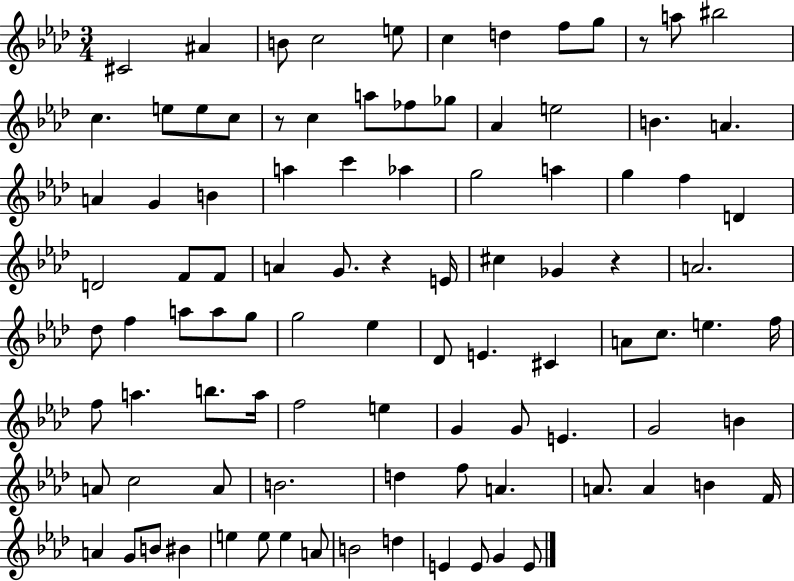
{
  \clef treble
  \numericTimeSignature
  \time 3/4
  \key aes \major
  cis'2 ais'4 | b'8 c''2 e''8 | c''4 d''4 f''8 g''8 | r8 a''8 bis''2 | \break c''4. e''8 e''8 c''8 | r8 c''4 a''8 fes''8 ges''8 | aes'4 e''2 | b'4. a'4. | \break a'4 g'4 b'4 | a''4 c'''4 aes''4 | g''2 a''4 | g''4 f''4 d'4 | \break d'2 f'8 f'8 | a'4 g'8. r4 e'16 | cis''4 ges'4 r4 | a'2. | \break des''8 f''4 a''8 a''8 g''8 | g''2 ees''4 | des'8 e'4. cis'4 | a'8 c''8. e''4. f''16 | \break f''8 a''4. b''8. a''16 | f''2 e''4 | g'4 g'8 e'4. | g'2 b'4 | \break a'8 c''2 a'8 | b'2. | d''4 f''8 a'4. | a'8. a'4 b'4 f'16 | \break a'4 g'8 b'8 bis'4 | e''4 e''8 e''4 a'8 | b'2 d''4 | e'4 e'8 g'4 e'8 | \break \bar "|."
}